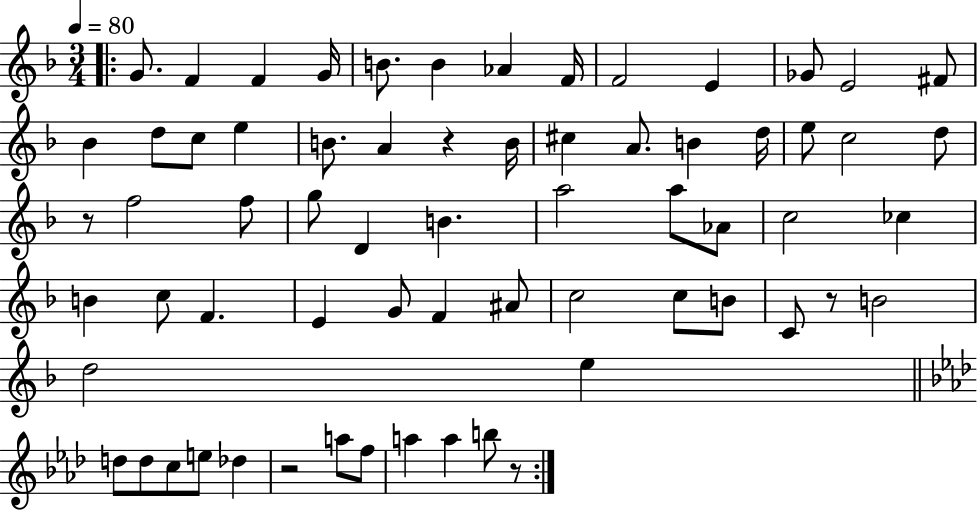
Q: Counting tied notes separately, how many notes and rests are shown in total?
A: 66